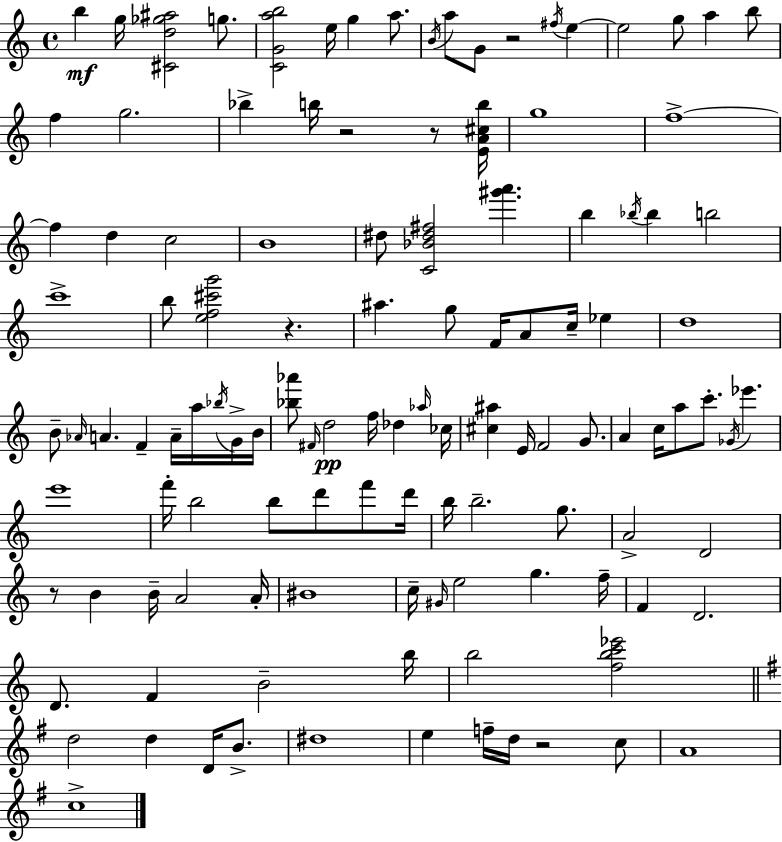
B5/q G5/s [C#4,D5,Gb5,A#5]/h G5/e. [C4,G4,A5,B5]/h E5/s G5/q A5/e. {B4/s} A5/e G4/e R/h {F#5/s} E5/q E5/h G5/e A5/q B5/e F5/q G5/h. Bb5/q B5/s R/h R/e [E4,A4,C#5,B5]/s G5/w F5/w F5/q D5/q C5/h B4/w D#5/e [C4,Bb4,D#5,F#5]/h [G#6,A6]/q. B5/q {Bb5/s} Bb5/q B5/h C6/w B5/e [E5,F5,C#6,G6]/h R/q. A#5/q. G5/e F4/s A4/e C5/s Eb5/q D5/w B4/e {Ab4/s} A4/q. F4/q A4/s A5/s {Bb5/s} G4/s B4/s [Bb5,Ab6]/e {F#4/s} D5/h F5/s Db5/q {Ab5/s} Cb5/s [C#5,A#5]/q E4/s F4/h G4/e. A4/q C5/s A5/e C6/e. {Gb4/s} Eb6/q. E6/w F6/s B5/h B5/e D6/e F6/e D6/s B5/s B5/h. G5/e. A4/h D4/h R/e B4/q B4/s A4/h A4/s B#4/w C5/s {G#4/s} E5/h G5/q. F5/s F4/q D4/h. D4/e. F4/q B4/h B5/s B5/h [F5,B5,C6,Eb6]/h D5/h D5/q D4/s B4/e. D#5/w E5/q F5/s D5/s R/h C5/e A4/w C5/w